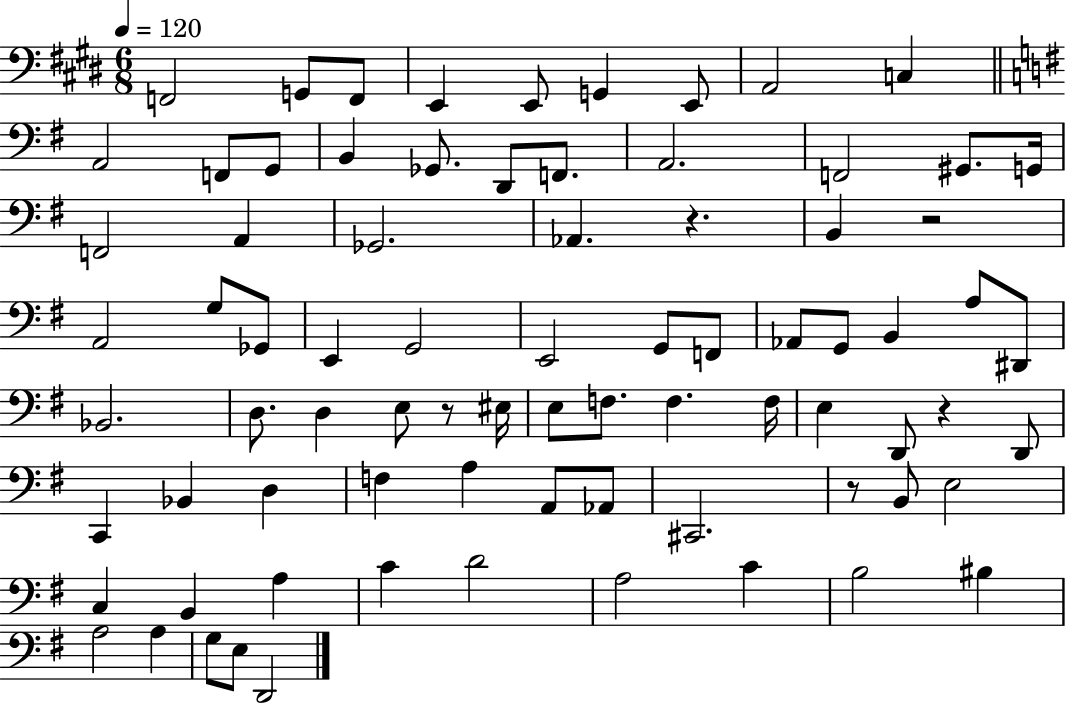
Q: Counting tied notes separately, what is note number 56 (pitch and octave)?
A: A2